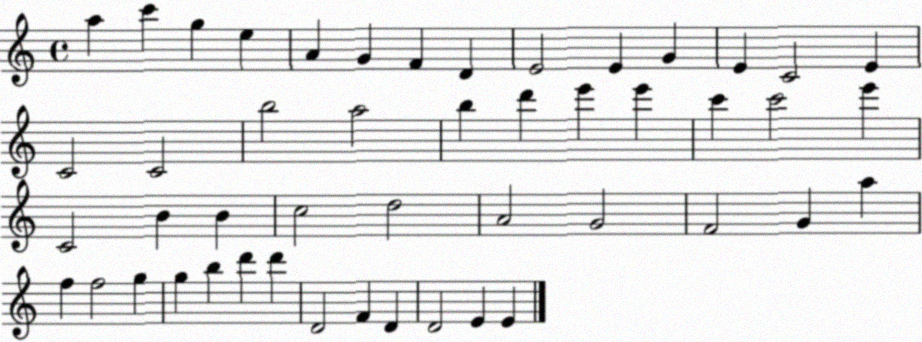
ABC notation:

X:1
T:
M:C
L:1/8
K:C
a2 c'2 g2 e2 | A2 G2 F2 D2 | E4 E2 G2 | E2 C4 E2 |
C4 C4 | b4 a4 | b2 d'2 e'2 e'2 | c'2 c'4 e'2 |
C4 B2 B2 | c4 d4 | A4 G4 | F4 G2 a2 |
f2 f4 g2 | g2 b2 d'2 d'2 | D4 F2 D2 | D4 E2 E2 |]